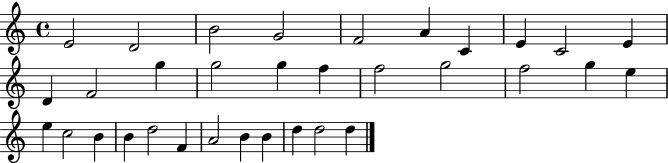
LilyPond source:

{
  \clef treble
  \time 4/4
  \defaultTimeSignature
  \key c \major
  e'2 d'2 | b'2 g'2 | f'2 a'4 c'4 | e'4 c'2 e'4 | \break d'4 f'2 g''4 | g''2 g''4 f''4 | f''2 g''2 | f''2 g''4 e''4 | \break e''4 c''2 b'4 | b'4 d''2 f'4 | a'2 b'4 b'4 | d''4 d''2 d''4 | \break \bar "|."
}